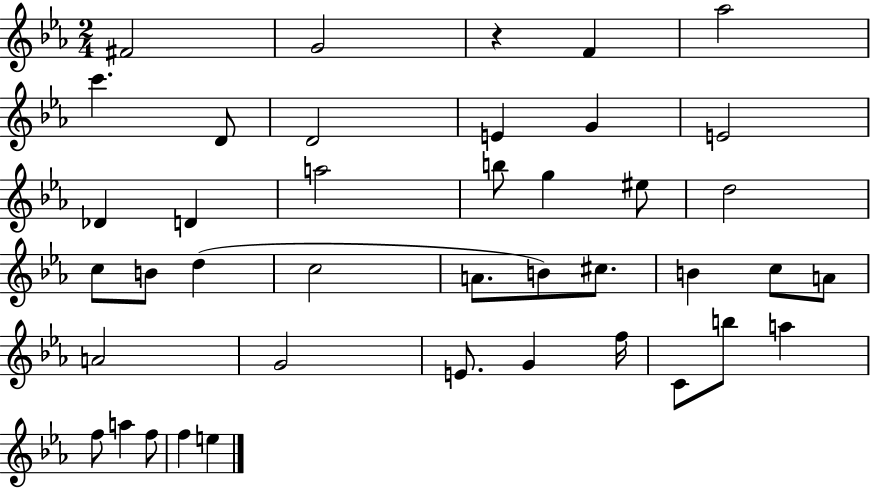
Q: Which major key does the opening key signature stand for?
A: Eb major